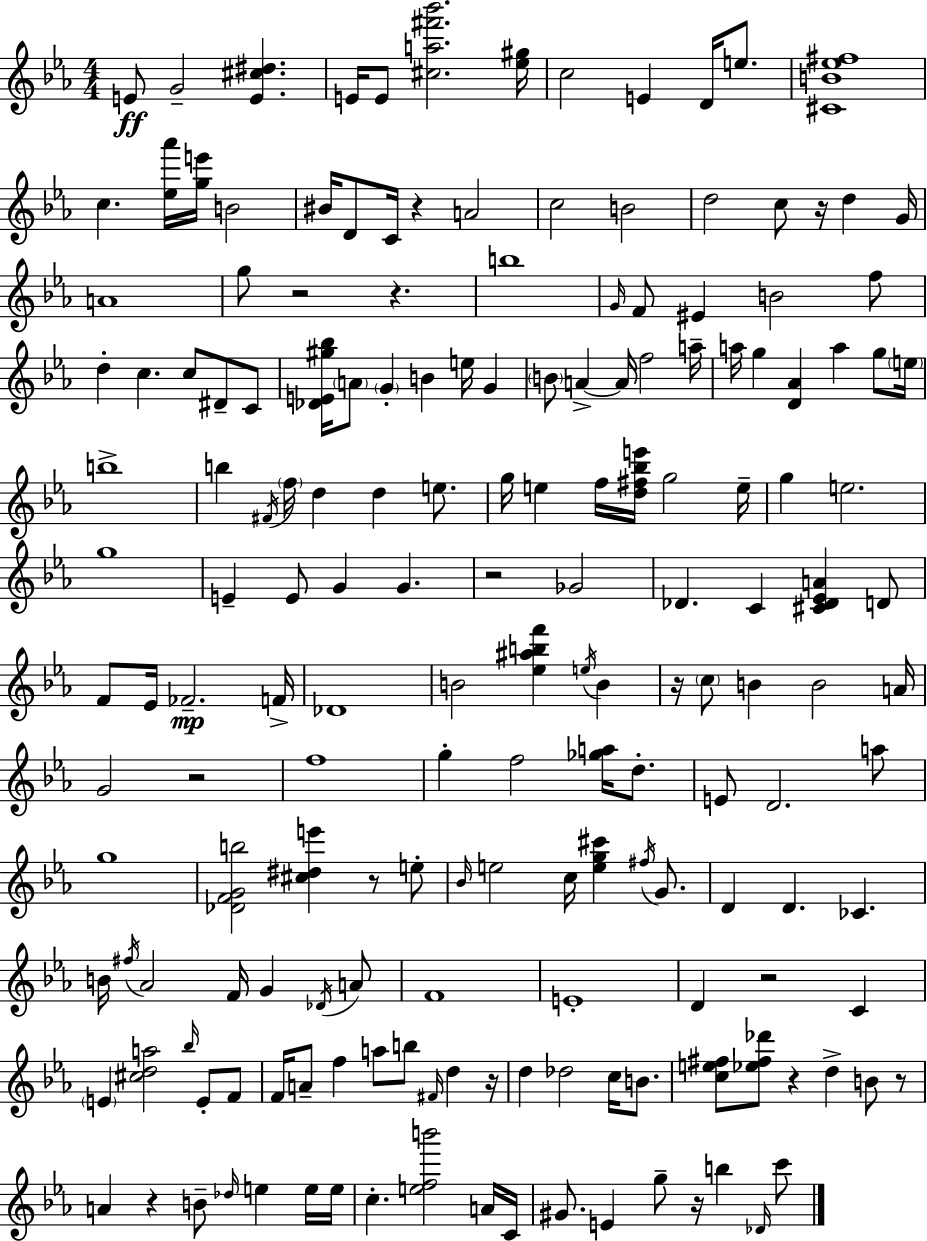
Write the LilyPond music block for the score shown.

{
  \clef treble
  \numericTimeSignature
  \time 4/4
  \key ees \major
  e'8\ff g'2-- <e' cis'' dis''>4. | e'16 e'8 <cis'' a'' fis''' bes'''>2. <ees'' gis''>16 | c''2 e'4 d'16 e''8. | <cis' b' ees'' fis''>1 | \break c''4. <ees'' aes'''>16 <g'' e'''>16 b'2 | bis'16 d'8 c'16 r4 a'2 | c''2 b'2 | d''2 c''8 r16 d''4 g'16 | \break a'1 | g''8 r2 r4. | b''1 | \grace { g'16 } f'8 eis'4 b'2 f''8 | \break d''4-. c''4. c''8 dis'8-- c'8 | <des' e' gis'' bes''>16 \parenthesize a'8 \parenthesize g'4-. b'4 e''16 g'4 | \parenthesize b'8 a'4->~ a'16 f''2 a''16-- | a''16 g''4 <d' aes'>4 a''4 g''8 \parenthesize e''16 | \break b''1-> | b''4 \acciaccatura { fis'16 } \parenthesize f''16 d''4 d''4 e''8. | g''16 e''4 f''16 <d'' fis'' bes'' e'''>16 g''2 e''16-- | g''4 e''2. | \break g''1 | e'4-- e'8 g'4 g'4. | r2 ges'2 | des'4. c'4 <cis' des' ees' a'>4 d'8 | \break f'8 ees'16 fes'2.--\mp f'16-> | des'1 | b'2 <ees'' ais'' b'' f'''>4 \acciaccatura { e''16 } b'4 | r16 \parenthesize c''8 b'4 b'2 a'16 | \break g'2 r2 | f''1 | g''4-. f''2 <ges'' a''>16 d''8.-. | e'8 d'2. a''8 | \break g''1 | <des' f' g' b''>2 <cis'' dis'' e'''>4 r8 e''8-. | \grace { bes'16 } e''2 c''16 <e'' g'' cis'''>4 \acciaccatura { fis''16 } g'8. | d'4 d'4. ces'4. | \break b'16 \acciaccatura { fis''16 } aes'2 f'16 g'4 \acciaccatura { des'16 } a'8 | f'1 | e'1-. | d'4 r2 c'4 | \break \parenthesize e'4 <cis'' d'' a''>2 \grace { bes''16 } e'8-. f'8 | f'16 a'8-- f''4 a''8 b''8 \grace { fis'16 } d''4 r16 | d''4 des''2 c''16 b'8. | <c'' e'' fis''>8 <ees'' fis'' des'''>8 r4 d''4-> b'8 r8 | \break a'4 r4 b'8-- \grace { des''16 } e''4 e''16 e''16 | c''4.-. <e'' f'' b'''>2 a'16 c'16 | gis'8. e'4 g''8-- r16 b''4 \grace { des'16 } c'''8 | \bar "|."
}